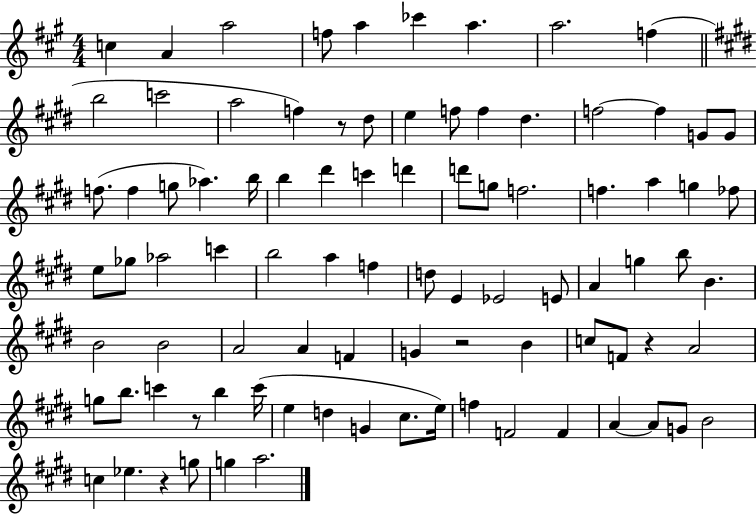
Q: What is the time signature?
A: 4/4